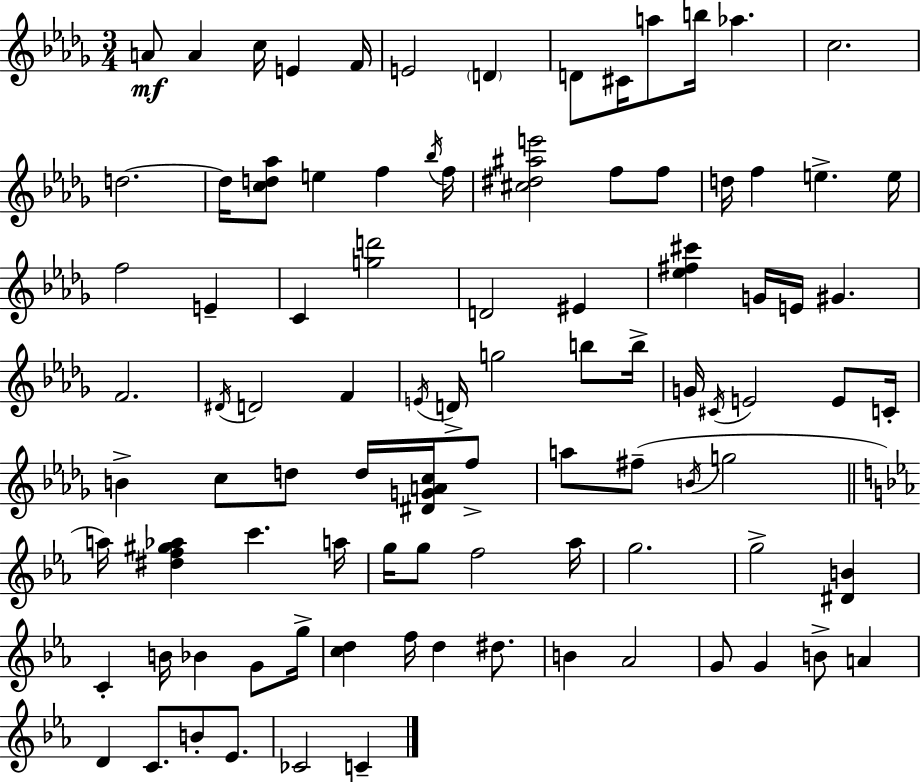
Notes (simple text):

A4/e A4/q C5/s E4/q F4/s E4/h D4/q D4/e C#4/s A5/e B5/s Ab5/q. C5/h. D5/h. D5/s [C5,D5,Ab5]/e E5/q F5/q {Bb5/s} F5/s [C#5,D#5,A#5,E6]/h F5/e F5/e D5/s F5/q E5/q. E5/s F5/h E4/q C4/q [G5,D6]/h D4/h E#4/q [Eb5,F#5,C#6]/q G4/s E4/s G#4/q. F4/h. {D#4/s} D4/h F4/q {E4/s} D4/s G5/h B5/e B5/s G4/s {C#4/s} E4/h E4/e C4/s B4/q C5/e D5/e D5/s [D#4,G4,A4,C5]/s F5/e A5/e F#5/e {B4/s} G5/h A5/s [D#5,F5,G#5,Ab5]/q C6/q. A5/s G5/s G5/e F5/h Ab5/s G5/h. G5/h [D#4,B4]/q C4/q B4/s Bb4/q G4/e G5/s [C5,D5]/q F5/s D5/q D#5/e. B4/q Ab4/h G4/e G4/q B4/e A4/q D4/q C4/e. B4/e Eb4/e. Cb4/h C4/q